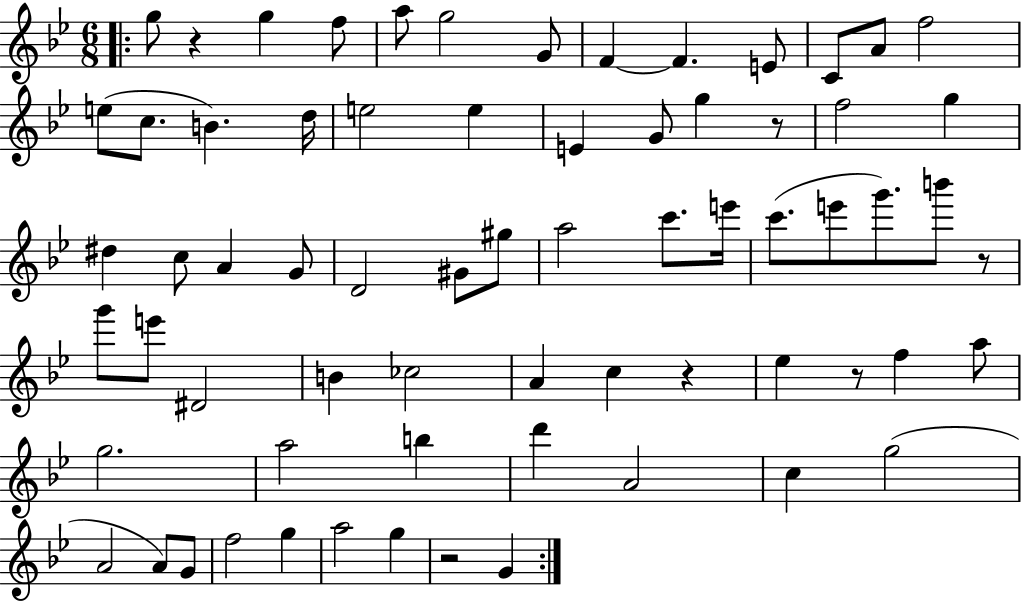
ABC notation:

X:1
T:
M:6/8
L:1/8
K:Bb
|: g z2 g2 f | a g4 G | F2- F3 =E | C A f4 |
(=e c3/2 =B3) d/2 | =e4 =e2 | =E2 G g2 z | f4 g2 |
^d2 c A2 G | D4 ^G ^g | a4 c'3/2 =e'/2 | (c'3/2 =e' g'3/2) =b' z |
g' =e' ^D4 | =B2 _c4 | A2 c2 z2 | e2 z f2 a |
g6 | a4 =b2 | d'2 A4 | c2 (g4 |
A4 A) G | f4 g2 | a4 g2 | z4 G2 :|